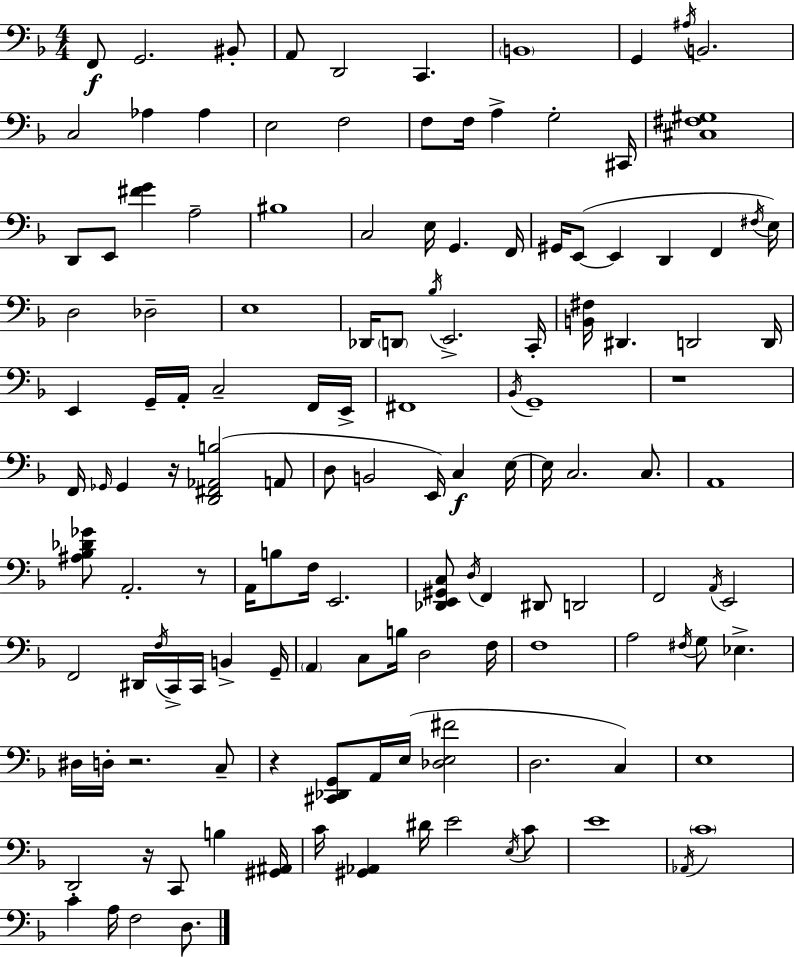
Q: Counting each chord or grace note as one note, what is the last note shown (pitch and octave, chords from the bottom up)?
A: D3